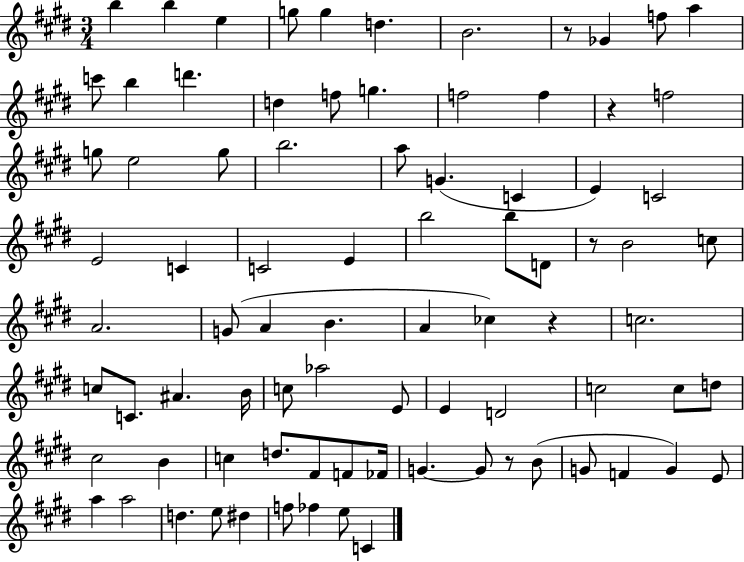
X:1
T:
M:3/4
L:1/8
K:E
b2 b2 e2 | =g =g2 =d3 | B6 | z _G2 =f a2 |
=c' b2 =d'3 | =d2 =f =g3 | =f4 =f2 | z2 =f4 |
=g e4 =g | b6 | a (=G3 =C2 | E2) =C4 |
E4 =C2 | =C4 E2 | b4 b =D | z B4 =c |
A6 | (=G A2 B3 | A2 _c2) z2 | =c6 |
=c =C3/2 ^A3 B/2 | =c _a4 E | E2 =D4 | =c4 =c =d |
c4 B2 | =c2 =d3/2 F =F _F/2 | =G3- =G z (B | =G =F2 =G2) E |
a2 a4 | =d3 e ^d2 | =f _f2 e =C2 |]